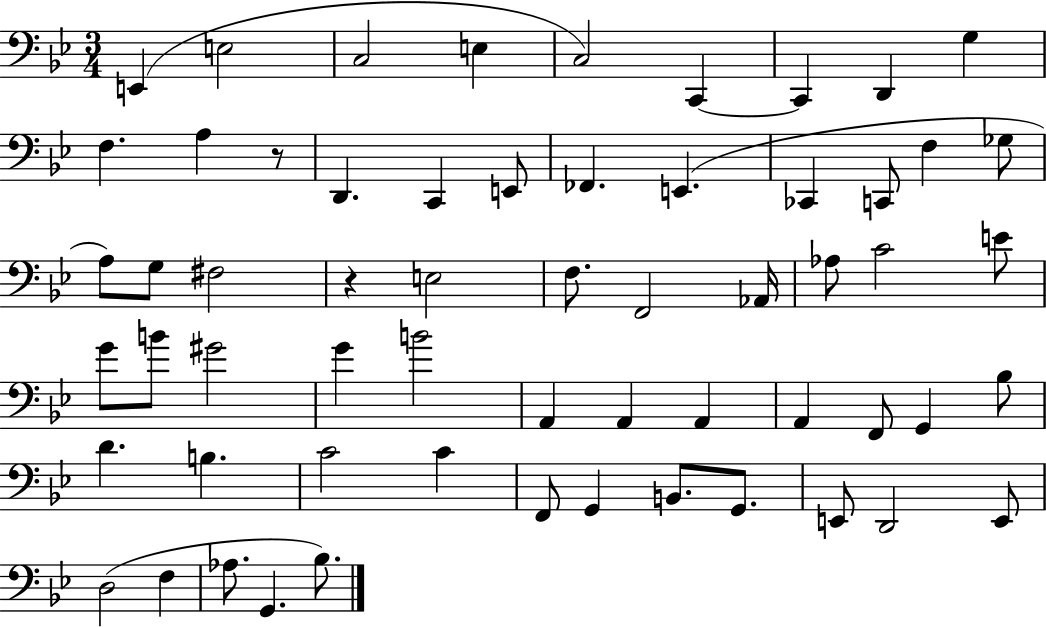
X:1
T:
M:3/4
L:1/8
K:Bb clef=bass
(=E,,2 =E,4 | C,4 =E,2 | C,4) C,,2- | C,,2 D,,2 G,2 |
F,3 A,2 z | D,,3 C,,2 =E,, | _F,,3 (=E,,3 | _C,,2 =C,, F,2 _G, |
A,) G, ^F,4 | z2 =E,4 | F,3/2 F,,4 _A,,/2 | _A, C4 =E |
G =B ^G4 | G2 =B4 | A,,2 A,,2 A,,2 | A,,2 F,, G,,2 B, |
D3 =B,3 | C4 C2 | F,, G,,2 =B,,3/2 G,,3/2 | =E,, D,,4 =E,, |
(D,4 F,2 | _A,3/2 G,,3 B,3/2) |]